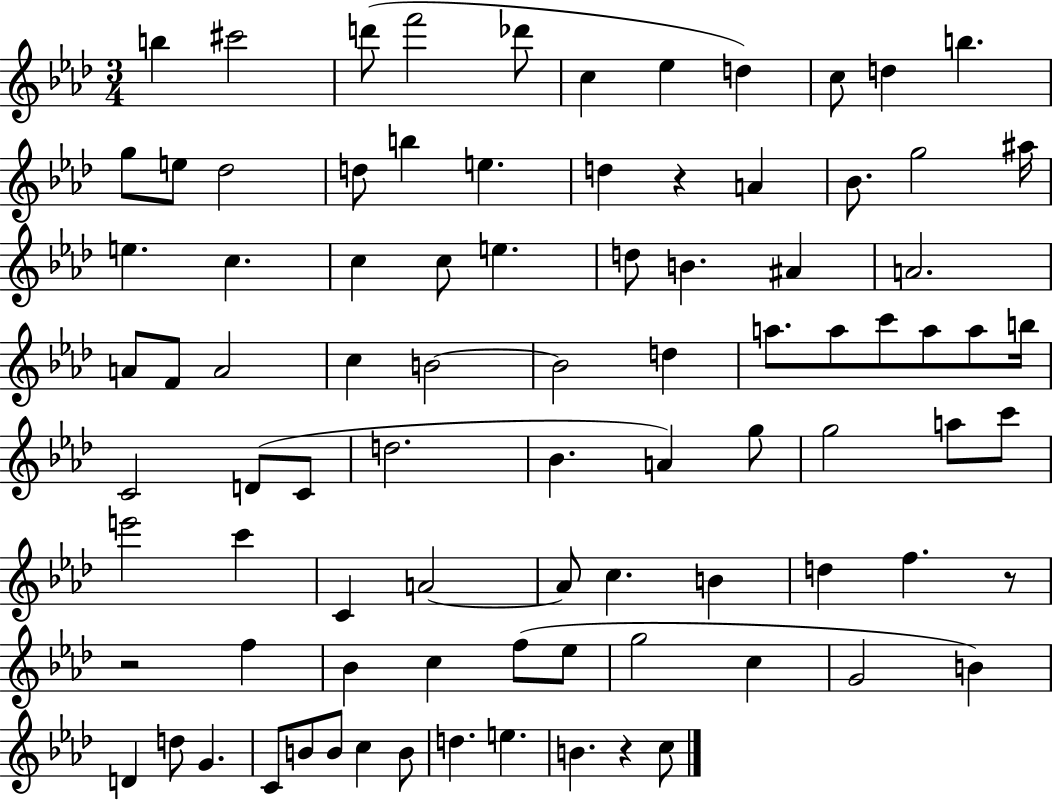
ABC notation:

X:1
T:
M:3/4
L:1/8
K:Ab
=b2 ^c'4 | (=d' f'4 _d' | c2 e2 =d2) | c =d2 =b3 |
g =e d4 | =d =b2 =e3 | =d2 z2 =A2 | B3/2 g4 ^a/2 |
=e3 c3 | c2 c =e3 | =d =B3 ^A2 | =A6 |
=A F =A4 | c2 =B4- | =B4 =d2 | =a3/2 =a c' =a =a =b/2 |
C4 (=D C | =d6 | B3 =A2) g | g4 =a c' |
=e'4 c'2 | C2 =A4- | =A c3 =B2 | =d2 f3 z |
z4 f2 | B2 c2 (f e | g4 c2 | G4 =B2) |
=D2 =d G3 | C =B =B c2 =B | =d3 =e3 | =B3 z2 c |]